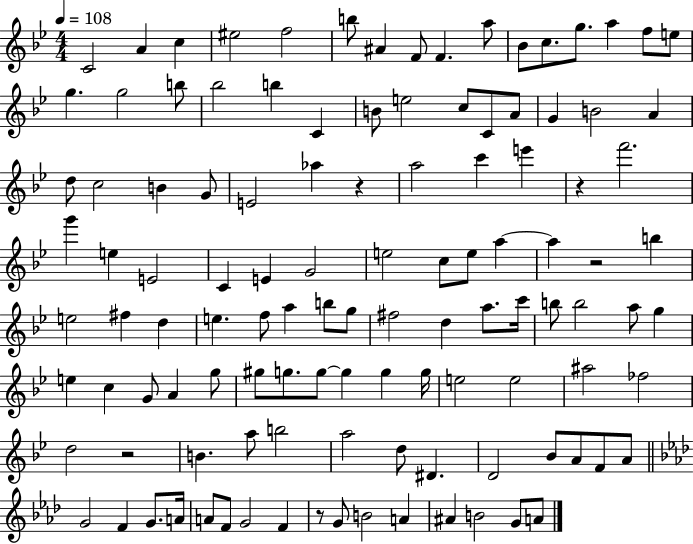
X:1
T:
M:4/4
L:1/8
Q:1/4=108
K:Bb
C4 A2 c2 | ^e4 f4 | =b ^A2 F F3 =a | B c3/2 g3/2 a2 f =e |
g3 g4 =b | b4 =b2 C2 | =B =e4 c C A | G2 =B4 A2 |
d c4 =B2 G | =E4 _a2 z2 | a4 c'2 =e'2 | z2 f'6 |
g'2 =e2 =E4 | C2 =E2 G4 | =e4 c =e a2- | a2 z4 =b2 |
=e4 ^f2 d2 | =e3 f a2 =b g | ^f4 d2 a3/2 c'/2 | =b =b4 a g2 |
=e2 c2 G A2 g | ^g =g3/2 =g- =g2 =g2 =g/2 | =e4 =e4 | ^a4 _f4 |
d4 z4 | =B3 a =b4 | a4 d ^D3 | D4 B A F A ||
K:Ab
G4 F2 G3/2 =A/2 | =A F G4 F2 | z G =B4 =A2 | ^A2 =B4 G =A |]